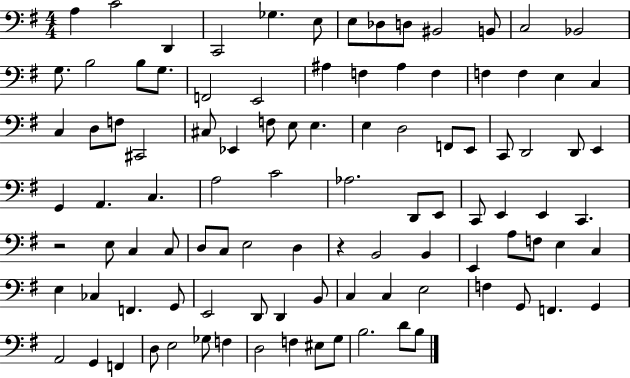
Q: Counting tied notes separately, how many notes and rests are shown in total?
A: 101